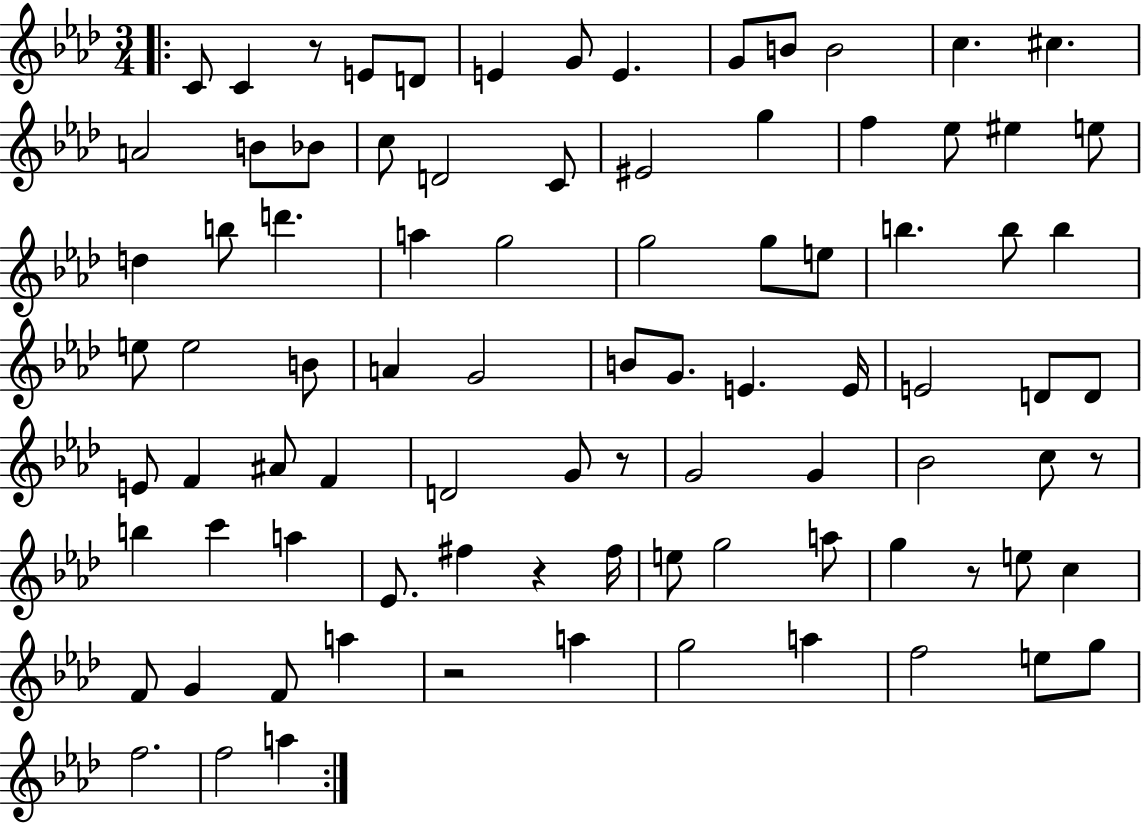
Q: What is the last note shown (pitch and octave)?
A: A5